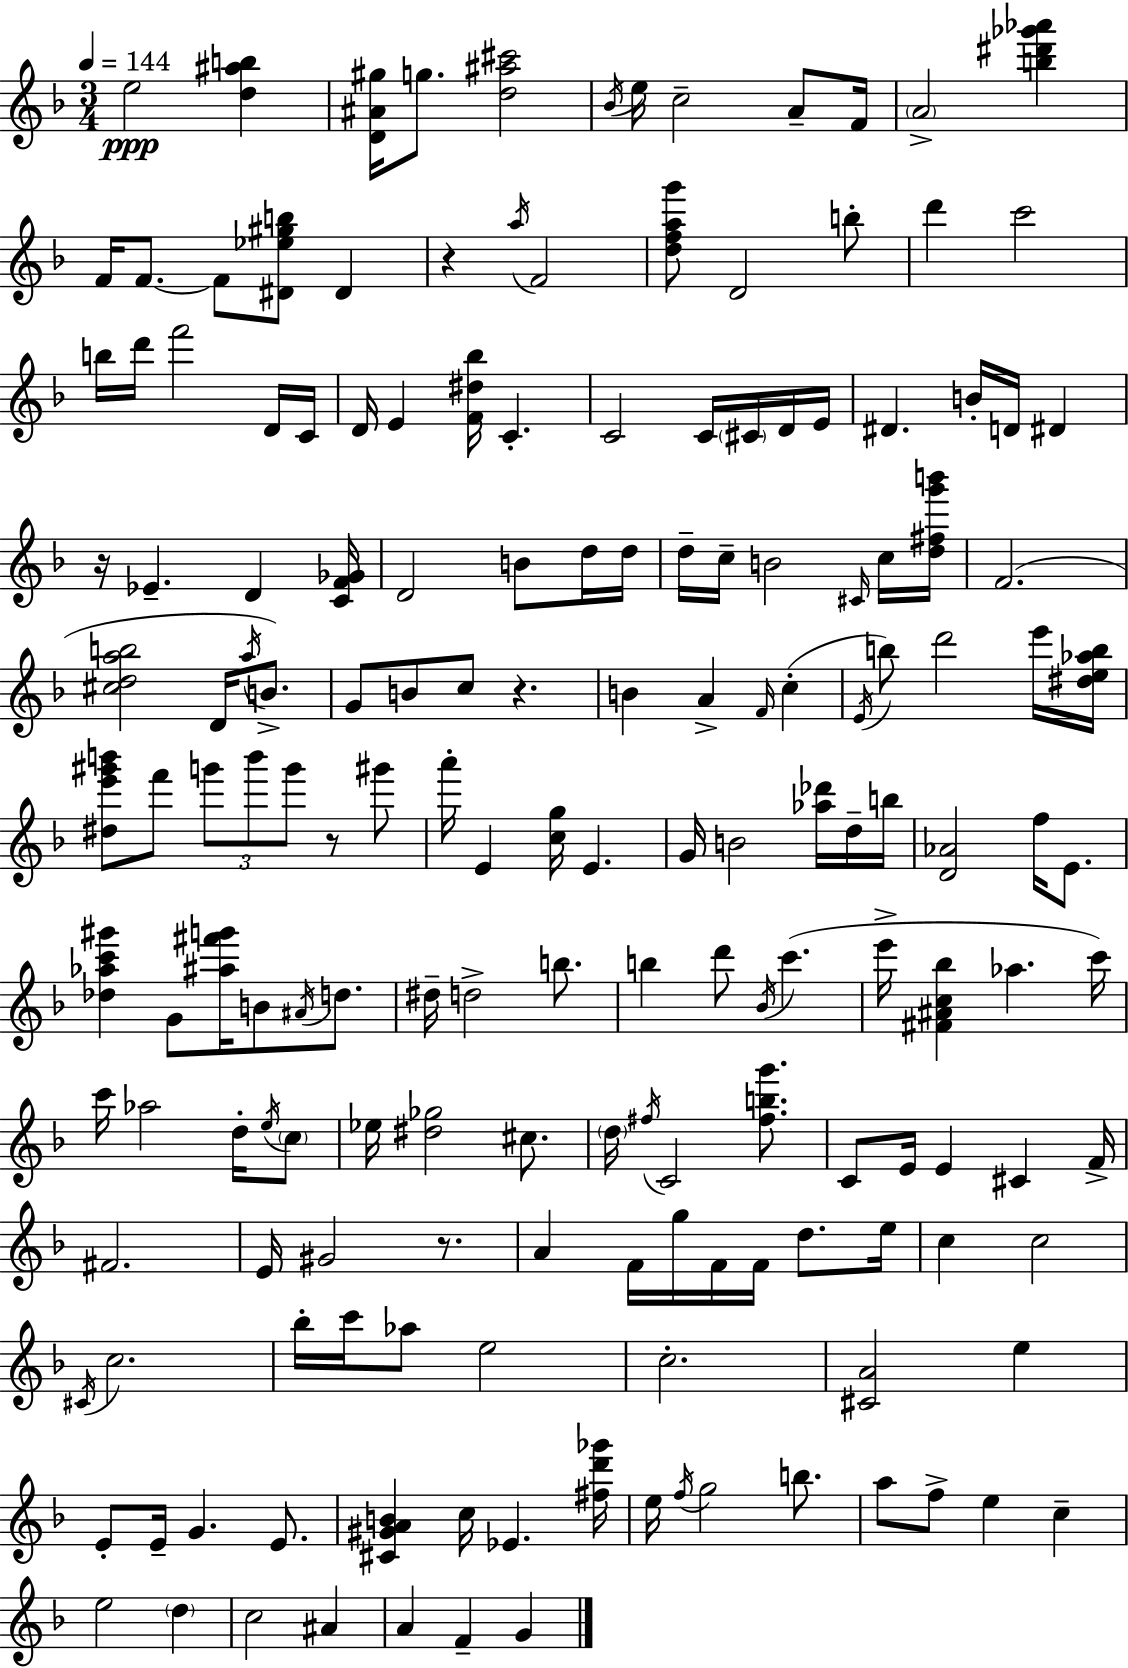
{
  \clef treble
  \numericTimeSignature
  \time 3/4
  \key d \minor
  \tempo 4 = 144
  e''2\ppp <d'' ais'' b''>4 | <d' ais' gis''>16 g''8. <d'' ais'' cis'''>2 | \acciaccatura { bes'16 } e''16 c''2-- a'8-- f'16 | \parenthesize a'2-> <b'' dis''' ges''' aes'''>4 | \break f'16 f'8.~ f'8 <dis' ees'' gis'' b''>8 dis'4 | r4 \acciaccatura { a''16 } f'2 | <d'' f'' a'' g'''>8 d'2 b''8-. | d'''4 c'''2 | \break b''16 d'''16 f'''2 d'16 c'16 | d'16 e'4 <f' dis'' bes''>16 c'4.-. | c'2 c'16 \parenthesize cis'16 d'16 e'16 | dis'4. b'16-. d'16 dis'4 | \break r16 ees'4.-- d'4 <c' f' ges'>16 | d'2 b'8 d''16 d''16 | d''16-- c''16-- b'2 \grace { cis'16 } c''16 <d'' fis'' g''' b'''>16 | f'2.( | \break <cis'' d'' a'' b''>2 d'16 \acciaccatura { a''16 } b'8.->) | g'8 b'8 c''8 r4. | b'4 a'4-> \grace { f'16 }( c''4-. | \acciaccatura { e'16 } b''8) d'''2 e'''16 <dis'' e'' aes'' b''>16 | \break <dis'' e''' gis''' b'''>8 f'''8 \tuplet 3/2 { g'''8 b'''8 g'''8 } r8 gis'''8 | a'''16-. e'4 <c'' g''>16 e'4. | g'16 b'2 <aes'' des'''>16 d''16-- b''16 | <d' aes'>2 f''16 e'8. | \break <des'' aes'' c''' gis'''>4 g'8 <ais'' fis''' g'''>16 b'8 \acciaccatura { ais'16 } d''8. | dis''16-- d''2-> b''8. | b''4 d'''8 \acciaccatura { bes'16 }( c'''4. | e'''16-> <fis' ais' c'' bes''>4 aes''4. c'''16) | \break c'''16 aes''2 d''16-. \acciaccatura { e''16 } \parenthesize c''8 | ees''16 <dis'' ges''>2 cis''8. | \parenthesize d''16 \acciaccatura { fis''16 } c'2 <fis'' b'' g'''>8. | c'8 e'16 e'4 cis'4 f'16-> | \break fis'2. | e'16 gis'2 r8. | a'4 f'16 g''16 f'16 f'16 d''8. e''16 | c''4 c''2 | \break \acciaccatura { cis'16 } c''2. | bes''16-. c'''16 aes''8 e''2 | c''2.-. | <cis' a'>2 e''4 | \break e'8-. e'16-- g'4. e'8. | <cis' gis' a' b'>4 c''16 ees'4. <fis'' d''' ges'''>16 | e''16 \acciaccatura { f''16 } g''2 b''8. | a''8 f''8-> e''4 c''4-- | \break e''2 \parenthesize d''4 | c''2 ais'4 | a'4 f'4-- g'4 | \bar "|."
}